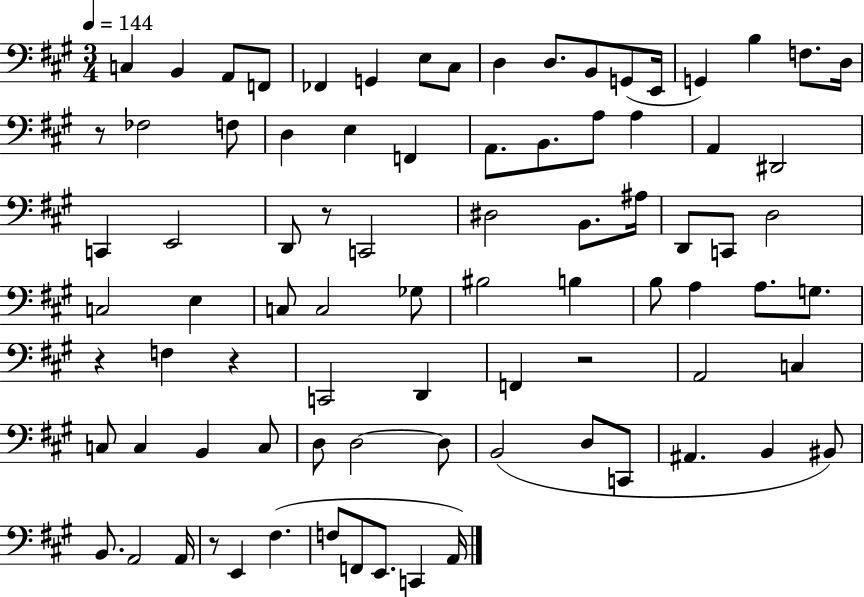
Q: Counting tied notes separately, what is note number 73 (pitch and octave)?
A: F#3